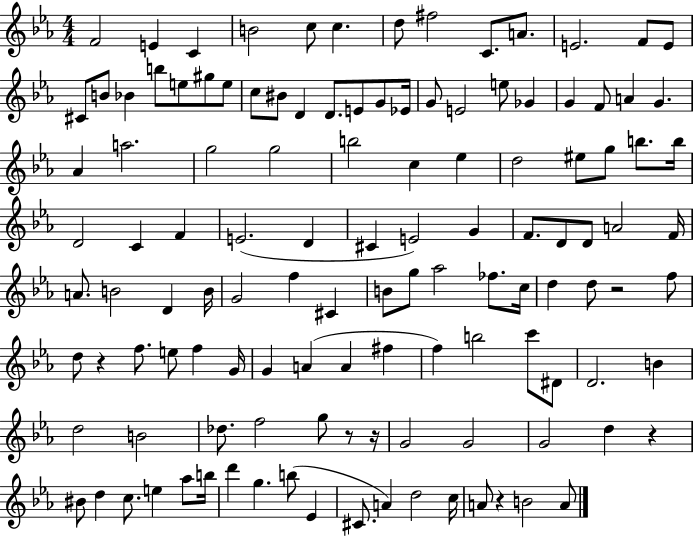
{
  \clef treble
  \numericTimeSignature
  \time 4/4
  \key ees \major
  f'2 e'4 c'4 | b'2 c''8 c''4. | d''8 fis''2 c'8. a'8. | e'2. f'8 e'8 | \break cis'8 b'8 bes'4 b''8 e''8 gis''8 e''8 | c''8 bis'8 d'4 d'8. e'8 g'8 ees'16 | g'8 e'2 e''8 ges'4 | g'4 f'8 a'4 g'4. | \break aes'4 a''2. | g''2 g''2 | b''2 c''4 ees''4 | d''2 eis''8 g''8 b''8. b''16 | \break d'2 c'4 f'4 | e'2.( d'4 | cis'4 e'2) g'4 | f'8. d'8 d'8 a'2 f'16 | \break a'8. b'2 d'4 b'16 | g'2 f''4 cis'4 | b'8 g''8 aes''2 fes''8. c''16 | d''4 d''8 r2 f''8 | \break d''8 r4 f''8. e''8 f''4 g'16 | g'4 a'4( a'4 fis''4 | f''4) b''2 c'''8 dis'8 | d'2. b'4 | \break d''2 b'2 | des''8. f''2 g''8 r8 r16 | g'2 g'2 | g'2 d''4 r4 | \break bis'8 d''4 c''8. e''4 aes''8 b''16 | d'''4 g''4. b''8( ees'4 | cis'8. a'4) d''2 c''16 | a'8 r4 b'2 a'8 | \break \bar "|."
}